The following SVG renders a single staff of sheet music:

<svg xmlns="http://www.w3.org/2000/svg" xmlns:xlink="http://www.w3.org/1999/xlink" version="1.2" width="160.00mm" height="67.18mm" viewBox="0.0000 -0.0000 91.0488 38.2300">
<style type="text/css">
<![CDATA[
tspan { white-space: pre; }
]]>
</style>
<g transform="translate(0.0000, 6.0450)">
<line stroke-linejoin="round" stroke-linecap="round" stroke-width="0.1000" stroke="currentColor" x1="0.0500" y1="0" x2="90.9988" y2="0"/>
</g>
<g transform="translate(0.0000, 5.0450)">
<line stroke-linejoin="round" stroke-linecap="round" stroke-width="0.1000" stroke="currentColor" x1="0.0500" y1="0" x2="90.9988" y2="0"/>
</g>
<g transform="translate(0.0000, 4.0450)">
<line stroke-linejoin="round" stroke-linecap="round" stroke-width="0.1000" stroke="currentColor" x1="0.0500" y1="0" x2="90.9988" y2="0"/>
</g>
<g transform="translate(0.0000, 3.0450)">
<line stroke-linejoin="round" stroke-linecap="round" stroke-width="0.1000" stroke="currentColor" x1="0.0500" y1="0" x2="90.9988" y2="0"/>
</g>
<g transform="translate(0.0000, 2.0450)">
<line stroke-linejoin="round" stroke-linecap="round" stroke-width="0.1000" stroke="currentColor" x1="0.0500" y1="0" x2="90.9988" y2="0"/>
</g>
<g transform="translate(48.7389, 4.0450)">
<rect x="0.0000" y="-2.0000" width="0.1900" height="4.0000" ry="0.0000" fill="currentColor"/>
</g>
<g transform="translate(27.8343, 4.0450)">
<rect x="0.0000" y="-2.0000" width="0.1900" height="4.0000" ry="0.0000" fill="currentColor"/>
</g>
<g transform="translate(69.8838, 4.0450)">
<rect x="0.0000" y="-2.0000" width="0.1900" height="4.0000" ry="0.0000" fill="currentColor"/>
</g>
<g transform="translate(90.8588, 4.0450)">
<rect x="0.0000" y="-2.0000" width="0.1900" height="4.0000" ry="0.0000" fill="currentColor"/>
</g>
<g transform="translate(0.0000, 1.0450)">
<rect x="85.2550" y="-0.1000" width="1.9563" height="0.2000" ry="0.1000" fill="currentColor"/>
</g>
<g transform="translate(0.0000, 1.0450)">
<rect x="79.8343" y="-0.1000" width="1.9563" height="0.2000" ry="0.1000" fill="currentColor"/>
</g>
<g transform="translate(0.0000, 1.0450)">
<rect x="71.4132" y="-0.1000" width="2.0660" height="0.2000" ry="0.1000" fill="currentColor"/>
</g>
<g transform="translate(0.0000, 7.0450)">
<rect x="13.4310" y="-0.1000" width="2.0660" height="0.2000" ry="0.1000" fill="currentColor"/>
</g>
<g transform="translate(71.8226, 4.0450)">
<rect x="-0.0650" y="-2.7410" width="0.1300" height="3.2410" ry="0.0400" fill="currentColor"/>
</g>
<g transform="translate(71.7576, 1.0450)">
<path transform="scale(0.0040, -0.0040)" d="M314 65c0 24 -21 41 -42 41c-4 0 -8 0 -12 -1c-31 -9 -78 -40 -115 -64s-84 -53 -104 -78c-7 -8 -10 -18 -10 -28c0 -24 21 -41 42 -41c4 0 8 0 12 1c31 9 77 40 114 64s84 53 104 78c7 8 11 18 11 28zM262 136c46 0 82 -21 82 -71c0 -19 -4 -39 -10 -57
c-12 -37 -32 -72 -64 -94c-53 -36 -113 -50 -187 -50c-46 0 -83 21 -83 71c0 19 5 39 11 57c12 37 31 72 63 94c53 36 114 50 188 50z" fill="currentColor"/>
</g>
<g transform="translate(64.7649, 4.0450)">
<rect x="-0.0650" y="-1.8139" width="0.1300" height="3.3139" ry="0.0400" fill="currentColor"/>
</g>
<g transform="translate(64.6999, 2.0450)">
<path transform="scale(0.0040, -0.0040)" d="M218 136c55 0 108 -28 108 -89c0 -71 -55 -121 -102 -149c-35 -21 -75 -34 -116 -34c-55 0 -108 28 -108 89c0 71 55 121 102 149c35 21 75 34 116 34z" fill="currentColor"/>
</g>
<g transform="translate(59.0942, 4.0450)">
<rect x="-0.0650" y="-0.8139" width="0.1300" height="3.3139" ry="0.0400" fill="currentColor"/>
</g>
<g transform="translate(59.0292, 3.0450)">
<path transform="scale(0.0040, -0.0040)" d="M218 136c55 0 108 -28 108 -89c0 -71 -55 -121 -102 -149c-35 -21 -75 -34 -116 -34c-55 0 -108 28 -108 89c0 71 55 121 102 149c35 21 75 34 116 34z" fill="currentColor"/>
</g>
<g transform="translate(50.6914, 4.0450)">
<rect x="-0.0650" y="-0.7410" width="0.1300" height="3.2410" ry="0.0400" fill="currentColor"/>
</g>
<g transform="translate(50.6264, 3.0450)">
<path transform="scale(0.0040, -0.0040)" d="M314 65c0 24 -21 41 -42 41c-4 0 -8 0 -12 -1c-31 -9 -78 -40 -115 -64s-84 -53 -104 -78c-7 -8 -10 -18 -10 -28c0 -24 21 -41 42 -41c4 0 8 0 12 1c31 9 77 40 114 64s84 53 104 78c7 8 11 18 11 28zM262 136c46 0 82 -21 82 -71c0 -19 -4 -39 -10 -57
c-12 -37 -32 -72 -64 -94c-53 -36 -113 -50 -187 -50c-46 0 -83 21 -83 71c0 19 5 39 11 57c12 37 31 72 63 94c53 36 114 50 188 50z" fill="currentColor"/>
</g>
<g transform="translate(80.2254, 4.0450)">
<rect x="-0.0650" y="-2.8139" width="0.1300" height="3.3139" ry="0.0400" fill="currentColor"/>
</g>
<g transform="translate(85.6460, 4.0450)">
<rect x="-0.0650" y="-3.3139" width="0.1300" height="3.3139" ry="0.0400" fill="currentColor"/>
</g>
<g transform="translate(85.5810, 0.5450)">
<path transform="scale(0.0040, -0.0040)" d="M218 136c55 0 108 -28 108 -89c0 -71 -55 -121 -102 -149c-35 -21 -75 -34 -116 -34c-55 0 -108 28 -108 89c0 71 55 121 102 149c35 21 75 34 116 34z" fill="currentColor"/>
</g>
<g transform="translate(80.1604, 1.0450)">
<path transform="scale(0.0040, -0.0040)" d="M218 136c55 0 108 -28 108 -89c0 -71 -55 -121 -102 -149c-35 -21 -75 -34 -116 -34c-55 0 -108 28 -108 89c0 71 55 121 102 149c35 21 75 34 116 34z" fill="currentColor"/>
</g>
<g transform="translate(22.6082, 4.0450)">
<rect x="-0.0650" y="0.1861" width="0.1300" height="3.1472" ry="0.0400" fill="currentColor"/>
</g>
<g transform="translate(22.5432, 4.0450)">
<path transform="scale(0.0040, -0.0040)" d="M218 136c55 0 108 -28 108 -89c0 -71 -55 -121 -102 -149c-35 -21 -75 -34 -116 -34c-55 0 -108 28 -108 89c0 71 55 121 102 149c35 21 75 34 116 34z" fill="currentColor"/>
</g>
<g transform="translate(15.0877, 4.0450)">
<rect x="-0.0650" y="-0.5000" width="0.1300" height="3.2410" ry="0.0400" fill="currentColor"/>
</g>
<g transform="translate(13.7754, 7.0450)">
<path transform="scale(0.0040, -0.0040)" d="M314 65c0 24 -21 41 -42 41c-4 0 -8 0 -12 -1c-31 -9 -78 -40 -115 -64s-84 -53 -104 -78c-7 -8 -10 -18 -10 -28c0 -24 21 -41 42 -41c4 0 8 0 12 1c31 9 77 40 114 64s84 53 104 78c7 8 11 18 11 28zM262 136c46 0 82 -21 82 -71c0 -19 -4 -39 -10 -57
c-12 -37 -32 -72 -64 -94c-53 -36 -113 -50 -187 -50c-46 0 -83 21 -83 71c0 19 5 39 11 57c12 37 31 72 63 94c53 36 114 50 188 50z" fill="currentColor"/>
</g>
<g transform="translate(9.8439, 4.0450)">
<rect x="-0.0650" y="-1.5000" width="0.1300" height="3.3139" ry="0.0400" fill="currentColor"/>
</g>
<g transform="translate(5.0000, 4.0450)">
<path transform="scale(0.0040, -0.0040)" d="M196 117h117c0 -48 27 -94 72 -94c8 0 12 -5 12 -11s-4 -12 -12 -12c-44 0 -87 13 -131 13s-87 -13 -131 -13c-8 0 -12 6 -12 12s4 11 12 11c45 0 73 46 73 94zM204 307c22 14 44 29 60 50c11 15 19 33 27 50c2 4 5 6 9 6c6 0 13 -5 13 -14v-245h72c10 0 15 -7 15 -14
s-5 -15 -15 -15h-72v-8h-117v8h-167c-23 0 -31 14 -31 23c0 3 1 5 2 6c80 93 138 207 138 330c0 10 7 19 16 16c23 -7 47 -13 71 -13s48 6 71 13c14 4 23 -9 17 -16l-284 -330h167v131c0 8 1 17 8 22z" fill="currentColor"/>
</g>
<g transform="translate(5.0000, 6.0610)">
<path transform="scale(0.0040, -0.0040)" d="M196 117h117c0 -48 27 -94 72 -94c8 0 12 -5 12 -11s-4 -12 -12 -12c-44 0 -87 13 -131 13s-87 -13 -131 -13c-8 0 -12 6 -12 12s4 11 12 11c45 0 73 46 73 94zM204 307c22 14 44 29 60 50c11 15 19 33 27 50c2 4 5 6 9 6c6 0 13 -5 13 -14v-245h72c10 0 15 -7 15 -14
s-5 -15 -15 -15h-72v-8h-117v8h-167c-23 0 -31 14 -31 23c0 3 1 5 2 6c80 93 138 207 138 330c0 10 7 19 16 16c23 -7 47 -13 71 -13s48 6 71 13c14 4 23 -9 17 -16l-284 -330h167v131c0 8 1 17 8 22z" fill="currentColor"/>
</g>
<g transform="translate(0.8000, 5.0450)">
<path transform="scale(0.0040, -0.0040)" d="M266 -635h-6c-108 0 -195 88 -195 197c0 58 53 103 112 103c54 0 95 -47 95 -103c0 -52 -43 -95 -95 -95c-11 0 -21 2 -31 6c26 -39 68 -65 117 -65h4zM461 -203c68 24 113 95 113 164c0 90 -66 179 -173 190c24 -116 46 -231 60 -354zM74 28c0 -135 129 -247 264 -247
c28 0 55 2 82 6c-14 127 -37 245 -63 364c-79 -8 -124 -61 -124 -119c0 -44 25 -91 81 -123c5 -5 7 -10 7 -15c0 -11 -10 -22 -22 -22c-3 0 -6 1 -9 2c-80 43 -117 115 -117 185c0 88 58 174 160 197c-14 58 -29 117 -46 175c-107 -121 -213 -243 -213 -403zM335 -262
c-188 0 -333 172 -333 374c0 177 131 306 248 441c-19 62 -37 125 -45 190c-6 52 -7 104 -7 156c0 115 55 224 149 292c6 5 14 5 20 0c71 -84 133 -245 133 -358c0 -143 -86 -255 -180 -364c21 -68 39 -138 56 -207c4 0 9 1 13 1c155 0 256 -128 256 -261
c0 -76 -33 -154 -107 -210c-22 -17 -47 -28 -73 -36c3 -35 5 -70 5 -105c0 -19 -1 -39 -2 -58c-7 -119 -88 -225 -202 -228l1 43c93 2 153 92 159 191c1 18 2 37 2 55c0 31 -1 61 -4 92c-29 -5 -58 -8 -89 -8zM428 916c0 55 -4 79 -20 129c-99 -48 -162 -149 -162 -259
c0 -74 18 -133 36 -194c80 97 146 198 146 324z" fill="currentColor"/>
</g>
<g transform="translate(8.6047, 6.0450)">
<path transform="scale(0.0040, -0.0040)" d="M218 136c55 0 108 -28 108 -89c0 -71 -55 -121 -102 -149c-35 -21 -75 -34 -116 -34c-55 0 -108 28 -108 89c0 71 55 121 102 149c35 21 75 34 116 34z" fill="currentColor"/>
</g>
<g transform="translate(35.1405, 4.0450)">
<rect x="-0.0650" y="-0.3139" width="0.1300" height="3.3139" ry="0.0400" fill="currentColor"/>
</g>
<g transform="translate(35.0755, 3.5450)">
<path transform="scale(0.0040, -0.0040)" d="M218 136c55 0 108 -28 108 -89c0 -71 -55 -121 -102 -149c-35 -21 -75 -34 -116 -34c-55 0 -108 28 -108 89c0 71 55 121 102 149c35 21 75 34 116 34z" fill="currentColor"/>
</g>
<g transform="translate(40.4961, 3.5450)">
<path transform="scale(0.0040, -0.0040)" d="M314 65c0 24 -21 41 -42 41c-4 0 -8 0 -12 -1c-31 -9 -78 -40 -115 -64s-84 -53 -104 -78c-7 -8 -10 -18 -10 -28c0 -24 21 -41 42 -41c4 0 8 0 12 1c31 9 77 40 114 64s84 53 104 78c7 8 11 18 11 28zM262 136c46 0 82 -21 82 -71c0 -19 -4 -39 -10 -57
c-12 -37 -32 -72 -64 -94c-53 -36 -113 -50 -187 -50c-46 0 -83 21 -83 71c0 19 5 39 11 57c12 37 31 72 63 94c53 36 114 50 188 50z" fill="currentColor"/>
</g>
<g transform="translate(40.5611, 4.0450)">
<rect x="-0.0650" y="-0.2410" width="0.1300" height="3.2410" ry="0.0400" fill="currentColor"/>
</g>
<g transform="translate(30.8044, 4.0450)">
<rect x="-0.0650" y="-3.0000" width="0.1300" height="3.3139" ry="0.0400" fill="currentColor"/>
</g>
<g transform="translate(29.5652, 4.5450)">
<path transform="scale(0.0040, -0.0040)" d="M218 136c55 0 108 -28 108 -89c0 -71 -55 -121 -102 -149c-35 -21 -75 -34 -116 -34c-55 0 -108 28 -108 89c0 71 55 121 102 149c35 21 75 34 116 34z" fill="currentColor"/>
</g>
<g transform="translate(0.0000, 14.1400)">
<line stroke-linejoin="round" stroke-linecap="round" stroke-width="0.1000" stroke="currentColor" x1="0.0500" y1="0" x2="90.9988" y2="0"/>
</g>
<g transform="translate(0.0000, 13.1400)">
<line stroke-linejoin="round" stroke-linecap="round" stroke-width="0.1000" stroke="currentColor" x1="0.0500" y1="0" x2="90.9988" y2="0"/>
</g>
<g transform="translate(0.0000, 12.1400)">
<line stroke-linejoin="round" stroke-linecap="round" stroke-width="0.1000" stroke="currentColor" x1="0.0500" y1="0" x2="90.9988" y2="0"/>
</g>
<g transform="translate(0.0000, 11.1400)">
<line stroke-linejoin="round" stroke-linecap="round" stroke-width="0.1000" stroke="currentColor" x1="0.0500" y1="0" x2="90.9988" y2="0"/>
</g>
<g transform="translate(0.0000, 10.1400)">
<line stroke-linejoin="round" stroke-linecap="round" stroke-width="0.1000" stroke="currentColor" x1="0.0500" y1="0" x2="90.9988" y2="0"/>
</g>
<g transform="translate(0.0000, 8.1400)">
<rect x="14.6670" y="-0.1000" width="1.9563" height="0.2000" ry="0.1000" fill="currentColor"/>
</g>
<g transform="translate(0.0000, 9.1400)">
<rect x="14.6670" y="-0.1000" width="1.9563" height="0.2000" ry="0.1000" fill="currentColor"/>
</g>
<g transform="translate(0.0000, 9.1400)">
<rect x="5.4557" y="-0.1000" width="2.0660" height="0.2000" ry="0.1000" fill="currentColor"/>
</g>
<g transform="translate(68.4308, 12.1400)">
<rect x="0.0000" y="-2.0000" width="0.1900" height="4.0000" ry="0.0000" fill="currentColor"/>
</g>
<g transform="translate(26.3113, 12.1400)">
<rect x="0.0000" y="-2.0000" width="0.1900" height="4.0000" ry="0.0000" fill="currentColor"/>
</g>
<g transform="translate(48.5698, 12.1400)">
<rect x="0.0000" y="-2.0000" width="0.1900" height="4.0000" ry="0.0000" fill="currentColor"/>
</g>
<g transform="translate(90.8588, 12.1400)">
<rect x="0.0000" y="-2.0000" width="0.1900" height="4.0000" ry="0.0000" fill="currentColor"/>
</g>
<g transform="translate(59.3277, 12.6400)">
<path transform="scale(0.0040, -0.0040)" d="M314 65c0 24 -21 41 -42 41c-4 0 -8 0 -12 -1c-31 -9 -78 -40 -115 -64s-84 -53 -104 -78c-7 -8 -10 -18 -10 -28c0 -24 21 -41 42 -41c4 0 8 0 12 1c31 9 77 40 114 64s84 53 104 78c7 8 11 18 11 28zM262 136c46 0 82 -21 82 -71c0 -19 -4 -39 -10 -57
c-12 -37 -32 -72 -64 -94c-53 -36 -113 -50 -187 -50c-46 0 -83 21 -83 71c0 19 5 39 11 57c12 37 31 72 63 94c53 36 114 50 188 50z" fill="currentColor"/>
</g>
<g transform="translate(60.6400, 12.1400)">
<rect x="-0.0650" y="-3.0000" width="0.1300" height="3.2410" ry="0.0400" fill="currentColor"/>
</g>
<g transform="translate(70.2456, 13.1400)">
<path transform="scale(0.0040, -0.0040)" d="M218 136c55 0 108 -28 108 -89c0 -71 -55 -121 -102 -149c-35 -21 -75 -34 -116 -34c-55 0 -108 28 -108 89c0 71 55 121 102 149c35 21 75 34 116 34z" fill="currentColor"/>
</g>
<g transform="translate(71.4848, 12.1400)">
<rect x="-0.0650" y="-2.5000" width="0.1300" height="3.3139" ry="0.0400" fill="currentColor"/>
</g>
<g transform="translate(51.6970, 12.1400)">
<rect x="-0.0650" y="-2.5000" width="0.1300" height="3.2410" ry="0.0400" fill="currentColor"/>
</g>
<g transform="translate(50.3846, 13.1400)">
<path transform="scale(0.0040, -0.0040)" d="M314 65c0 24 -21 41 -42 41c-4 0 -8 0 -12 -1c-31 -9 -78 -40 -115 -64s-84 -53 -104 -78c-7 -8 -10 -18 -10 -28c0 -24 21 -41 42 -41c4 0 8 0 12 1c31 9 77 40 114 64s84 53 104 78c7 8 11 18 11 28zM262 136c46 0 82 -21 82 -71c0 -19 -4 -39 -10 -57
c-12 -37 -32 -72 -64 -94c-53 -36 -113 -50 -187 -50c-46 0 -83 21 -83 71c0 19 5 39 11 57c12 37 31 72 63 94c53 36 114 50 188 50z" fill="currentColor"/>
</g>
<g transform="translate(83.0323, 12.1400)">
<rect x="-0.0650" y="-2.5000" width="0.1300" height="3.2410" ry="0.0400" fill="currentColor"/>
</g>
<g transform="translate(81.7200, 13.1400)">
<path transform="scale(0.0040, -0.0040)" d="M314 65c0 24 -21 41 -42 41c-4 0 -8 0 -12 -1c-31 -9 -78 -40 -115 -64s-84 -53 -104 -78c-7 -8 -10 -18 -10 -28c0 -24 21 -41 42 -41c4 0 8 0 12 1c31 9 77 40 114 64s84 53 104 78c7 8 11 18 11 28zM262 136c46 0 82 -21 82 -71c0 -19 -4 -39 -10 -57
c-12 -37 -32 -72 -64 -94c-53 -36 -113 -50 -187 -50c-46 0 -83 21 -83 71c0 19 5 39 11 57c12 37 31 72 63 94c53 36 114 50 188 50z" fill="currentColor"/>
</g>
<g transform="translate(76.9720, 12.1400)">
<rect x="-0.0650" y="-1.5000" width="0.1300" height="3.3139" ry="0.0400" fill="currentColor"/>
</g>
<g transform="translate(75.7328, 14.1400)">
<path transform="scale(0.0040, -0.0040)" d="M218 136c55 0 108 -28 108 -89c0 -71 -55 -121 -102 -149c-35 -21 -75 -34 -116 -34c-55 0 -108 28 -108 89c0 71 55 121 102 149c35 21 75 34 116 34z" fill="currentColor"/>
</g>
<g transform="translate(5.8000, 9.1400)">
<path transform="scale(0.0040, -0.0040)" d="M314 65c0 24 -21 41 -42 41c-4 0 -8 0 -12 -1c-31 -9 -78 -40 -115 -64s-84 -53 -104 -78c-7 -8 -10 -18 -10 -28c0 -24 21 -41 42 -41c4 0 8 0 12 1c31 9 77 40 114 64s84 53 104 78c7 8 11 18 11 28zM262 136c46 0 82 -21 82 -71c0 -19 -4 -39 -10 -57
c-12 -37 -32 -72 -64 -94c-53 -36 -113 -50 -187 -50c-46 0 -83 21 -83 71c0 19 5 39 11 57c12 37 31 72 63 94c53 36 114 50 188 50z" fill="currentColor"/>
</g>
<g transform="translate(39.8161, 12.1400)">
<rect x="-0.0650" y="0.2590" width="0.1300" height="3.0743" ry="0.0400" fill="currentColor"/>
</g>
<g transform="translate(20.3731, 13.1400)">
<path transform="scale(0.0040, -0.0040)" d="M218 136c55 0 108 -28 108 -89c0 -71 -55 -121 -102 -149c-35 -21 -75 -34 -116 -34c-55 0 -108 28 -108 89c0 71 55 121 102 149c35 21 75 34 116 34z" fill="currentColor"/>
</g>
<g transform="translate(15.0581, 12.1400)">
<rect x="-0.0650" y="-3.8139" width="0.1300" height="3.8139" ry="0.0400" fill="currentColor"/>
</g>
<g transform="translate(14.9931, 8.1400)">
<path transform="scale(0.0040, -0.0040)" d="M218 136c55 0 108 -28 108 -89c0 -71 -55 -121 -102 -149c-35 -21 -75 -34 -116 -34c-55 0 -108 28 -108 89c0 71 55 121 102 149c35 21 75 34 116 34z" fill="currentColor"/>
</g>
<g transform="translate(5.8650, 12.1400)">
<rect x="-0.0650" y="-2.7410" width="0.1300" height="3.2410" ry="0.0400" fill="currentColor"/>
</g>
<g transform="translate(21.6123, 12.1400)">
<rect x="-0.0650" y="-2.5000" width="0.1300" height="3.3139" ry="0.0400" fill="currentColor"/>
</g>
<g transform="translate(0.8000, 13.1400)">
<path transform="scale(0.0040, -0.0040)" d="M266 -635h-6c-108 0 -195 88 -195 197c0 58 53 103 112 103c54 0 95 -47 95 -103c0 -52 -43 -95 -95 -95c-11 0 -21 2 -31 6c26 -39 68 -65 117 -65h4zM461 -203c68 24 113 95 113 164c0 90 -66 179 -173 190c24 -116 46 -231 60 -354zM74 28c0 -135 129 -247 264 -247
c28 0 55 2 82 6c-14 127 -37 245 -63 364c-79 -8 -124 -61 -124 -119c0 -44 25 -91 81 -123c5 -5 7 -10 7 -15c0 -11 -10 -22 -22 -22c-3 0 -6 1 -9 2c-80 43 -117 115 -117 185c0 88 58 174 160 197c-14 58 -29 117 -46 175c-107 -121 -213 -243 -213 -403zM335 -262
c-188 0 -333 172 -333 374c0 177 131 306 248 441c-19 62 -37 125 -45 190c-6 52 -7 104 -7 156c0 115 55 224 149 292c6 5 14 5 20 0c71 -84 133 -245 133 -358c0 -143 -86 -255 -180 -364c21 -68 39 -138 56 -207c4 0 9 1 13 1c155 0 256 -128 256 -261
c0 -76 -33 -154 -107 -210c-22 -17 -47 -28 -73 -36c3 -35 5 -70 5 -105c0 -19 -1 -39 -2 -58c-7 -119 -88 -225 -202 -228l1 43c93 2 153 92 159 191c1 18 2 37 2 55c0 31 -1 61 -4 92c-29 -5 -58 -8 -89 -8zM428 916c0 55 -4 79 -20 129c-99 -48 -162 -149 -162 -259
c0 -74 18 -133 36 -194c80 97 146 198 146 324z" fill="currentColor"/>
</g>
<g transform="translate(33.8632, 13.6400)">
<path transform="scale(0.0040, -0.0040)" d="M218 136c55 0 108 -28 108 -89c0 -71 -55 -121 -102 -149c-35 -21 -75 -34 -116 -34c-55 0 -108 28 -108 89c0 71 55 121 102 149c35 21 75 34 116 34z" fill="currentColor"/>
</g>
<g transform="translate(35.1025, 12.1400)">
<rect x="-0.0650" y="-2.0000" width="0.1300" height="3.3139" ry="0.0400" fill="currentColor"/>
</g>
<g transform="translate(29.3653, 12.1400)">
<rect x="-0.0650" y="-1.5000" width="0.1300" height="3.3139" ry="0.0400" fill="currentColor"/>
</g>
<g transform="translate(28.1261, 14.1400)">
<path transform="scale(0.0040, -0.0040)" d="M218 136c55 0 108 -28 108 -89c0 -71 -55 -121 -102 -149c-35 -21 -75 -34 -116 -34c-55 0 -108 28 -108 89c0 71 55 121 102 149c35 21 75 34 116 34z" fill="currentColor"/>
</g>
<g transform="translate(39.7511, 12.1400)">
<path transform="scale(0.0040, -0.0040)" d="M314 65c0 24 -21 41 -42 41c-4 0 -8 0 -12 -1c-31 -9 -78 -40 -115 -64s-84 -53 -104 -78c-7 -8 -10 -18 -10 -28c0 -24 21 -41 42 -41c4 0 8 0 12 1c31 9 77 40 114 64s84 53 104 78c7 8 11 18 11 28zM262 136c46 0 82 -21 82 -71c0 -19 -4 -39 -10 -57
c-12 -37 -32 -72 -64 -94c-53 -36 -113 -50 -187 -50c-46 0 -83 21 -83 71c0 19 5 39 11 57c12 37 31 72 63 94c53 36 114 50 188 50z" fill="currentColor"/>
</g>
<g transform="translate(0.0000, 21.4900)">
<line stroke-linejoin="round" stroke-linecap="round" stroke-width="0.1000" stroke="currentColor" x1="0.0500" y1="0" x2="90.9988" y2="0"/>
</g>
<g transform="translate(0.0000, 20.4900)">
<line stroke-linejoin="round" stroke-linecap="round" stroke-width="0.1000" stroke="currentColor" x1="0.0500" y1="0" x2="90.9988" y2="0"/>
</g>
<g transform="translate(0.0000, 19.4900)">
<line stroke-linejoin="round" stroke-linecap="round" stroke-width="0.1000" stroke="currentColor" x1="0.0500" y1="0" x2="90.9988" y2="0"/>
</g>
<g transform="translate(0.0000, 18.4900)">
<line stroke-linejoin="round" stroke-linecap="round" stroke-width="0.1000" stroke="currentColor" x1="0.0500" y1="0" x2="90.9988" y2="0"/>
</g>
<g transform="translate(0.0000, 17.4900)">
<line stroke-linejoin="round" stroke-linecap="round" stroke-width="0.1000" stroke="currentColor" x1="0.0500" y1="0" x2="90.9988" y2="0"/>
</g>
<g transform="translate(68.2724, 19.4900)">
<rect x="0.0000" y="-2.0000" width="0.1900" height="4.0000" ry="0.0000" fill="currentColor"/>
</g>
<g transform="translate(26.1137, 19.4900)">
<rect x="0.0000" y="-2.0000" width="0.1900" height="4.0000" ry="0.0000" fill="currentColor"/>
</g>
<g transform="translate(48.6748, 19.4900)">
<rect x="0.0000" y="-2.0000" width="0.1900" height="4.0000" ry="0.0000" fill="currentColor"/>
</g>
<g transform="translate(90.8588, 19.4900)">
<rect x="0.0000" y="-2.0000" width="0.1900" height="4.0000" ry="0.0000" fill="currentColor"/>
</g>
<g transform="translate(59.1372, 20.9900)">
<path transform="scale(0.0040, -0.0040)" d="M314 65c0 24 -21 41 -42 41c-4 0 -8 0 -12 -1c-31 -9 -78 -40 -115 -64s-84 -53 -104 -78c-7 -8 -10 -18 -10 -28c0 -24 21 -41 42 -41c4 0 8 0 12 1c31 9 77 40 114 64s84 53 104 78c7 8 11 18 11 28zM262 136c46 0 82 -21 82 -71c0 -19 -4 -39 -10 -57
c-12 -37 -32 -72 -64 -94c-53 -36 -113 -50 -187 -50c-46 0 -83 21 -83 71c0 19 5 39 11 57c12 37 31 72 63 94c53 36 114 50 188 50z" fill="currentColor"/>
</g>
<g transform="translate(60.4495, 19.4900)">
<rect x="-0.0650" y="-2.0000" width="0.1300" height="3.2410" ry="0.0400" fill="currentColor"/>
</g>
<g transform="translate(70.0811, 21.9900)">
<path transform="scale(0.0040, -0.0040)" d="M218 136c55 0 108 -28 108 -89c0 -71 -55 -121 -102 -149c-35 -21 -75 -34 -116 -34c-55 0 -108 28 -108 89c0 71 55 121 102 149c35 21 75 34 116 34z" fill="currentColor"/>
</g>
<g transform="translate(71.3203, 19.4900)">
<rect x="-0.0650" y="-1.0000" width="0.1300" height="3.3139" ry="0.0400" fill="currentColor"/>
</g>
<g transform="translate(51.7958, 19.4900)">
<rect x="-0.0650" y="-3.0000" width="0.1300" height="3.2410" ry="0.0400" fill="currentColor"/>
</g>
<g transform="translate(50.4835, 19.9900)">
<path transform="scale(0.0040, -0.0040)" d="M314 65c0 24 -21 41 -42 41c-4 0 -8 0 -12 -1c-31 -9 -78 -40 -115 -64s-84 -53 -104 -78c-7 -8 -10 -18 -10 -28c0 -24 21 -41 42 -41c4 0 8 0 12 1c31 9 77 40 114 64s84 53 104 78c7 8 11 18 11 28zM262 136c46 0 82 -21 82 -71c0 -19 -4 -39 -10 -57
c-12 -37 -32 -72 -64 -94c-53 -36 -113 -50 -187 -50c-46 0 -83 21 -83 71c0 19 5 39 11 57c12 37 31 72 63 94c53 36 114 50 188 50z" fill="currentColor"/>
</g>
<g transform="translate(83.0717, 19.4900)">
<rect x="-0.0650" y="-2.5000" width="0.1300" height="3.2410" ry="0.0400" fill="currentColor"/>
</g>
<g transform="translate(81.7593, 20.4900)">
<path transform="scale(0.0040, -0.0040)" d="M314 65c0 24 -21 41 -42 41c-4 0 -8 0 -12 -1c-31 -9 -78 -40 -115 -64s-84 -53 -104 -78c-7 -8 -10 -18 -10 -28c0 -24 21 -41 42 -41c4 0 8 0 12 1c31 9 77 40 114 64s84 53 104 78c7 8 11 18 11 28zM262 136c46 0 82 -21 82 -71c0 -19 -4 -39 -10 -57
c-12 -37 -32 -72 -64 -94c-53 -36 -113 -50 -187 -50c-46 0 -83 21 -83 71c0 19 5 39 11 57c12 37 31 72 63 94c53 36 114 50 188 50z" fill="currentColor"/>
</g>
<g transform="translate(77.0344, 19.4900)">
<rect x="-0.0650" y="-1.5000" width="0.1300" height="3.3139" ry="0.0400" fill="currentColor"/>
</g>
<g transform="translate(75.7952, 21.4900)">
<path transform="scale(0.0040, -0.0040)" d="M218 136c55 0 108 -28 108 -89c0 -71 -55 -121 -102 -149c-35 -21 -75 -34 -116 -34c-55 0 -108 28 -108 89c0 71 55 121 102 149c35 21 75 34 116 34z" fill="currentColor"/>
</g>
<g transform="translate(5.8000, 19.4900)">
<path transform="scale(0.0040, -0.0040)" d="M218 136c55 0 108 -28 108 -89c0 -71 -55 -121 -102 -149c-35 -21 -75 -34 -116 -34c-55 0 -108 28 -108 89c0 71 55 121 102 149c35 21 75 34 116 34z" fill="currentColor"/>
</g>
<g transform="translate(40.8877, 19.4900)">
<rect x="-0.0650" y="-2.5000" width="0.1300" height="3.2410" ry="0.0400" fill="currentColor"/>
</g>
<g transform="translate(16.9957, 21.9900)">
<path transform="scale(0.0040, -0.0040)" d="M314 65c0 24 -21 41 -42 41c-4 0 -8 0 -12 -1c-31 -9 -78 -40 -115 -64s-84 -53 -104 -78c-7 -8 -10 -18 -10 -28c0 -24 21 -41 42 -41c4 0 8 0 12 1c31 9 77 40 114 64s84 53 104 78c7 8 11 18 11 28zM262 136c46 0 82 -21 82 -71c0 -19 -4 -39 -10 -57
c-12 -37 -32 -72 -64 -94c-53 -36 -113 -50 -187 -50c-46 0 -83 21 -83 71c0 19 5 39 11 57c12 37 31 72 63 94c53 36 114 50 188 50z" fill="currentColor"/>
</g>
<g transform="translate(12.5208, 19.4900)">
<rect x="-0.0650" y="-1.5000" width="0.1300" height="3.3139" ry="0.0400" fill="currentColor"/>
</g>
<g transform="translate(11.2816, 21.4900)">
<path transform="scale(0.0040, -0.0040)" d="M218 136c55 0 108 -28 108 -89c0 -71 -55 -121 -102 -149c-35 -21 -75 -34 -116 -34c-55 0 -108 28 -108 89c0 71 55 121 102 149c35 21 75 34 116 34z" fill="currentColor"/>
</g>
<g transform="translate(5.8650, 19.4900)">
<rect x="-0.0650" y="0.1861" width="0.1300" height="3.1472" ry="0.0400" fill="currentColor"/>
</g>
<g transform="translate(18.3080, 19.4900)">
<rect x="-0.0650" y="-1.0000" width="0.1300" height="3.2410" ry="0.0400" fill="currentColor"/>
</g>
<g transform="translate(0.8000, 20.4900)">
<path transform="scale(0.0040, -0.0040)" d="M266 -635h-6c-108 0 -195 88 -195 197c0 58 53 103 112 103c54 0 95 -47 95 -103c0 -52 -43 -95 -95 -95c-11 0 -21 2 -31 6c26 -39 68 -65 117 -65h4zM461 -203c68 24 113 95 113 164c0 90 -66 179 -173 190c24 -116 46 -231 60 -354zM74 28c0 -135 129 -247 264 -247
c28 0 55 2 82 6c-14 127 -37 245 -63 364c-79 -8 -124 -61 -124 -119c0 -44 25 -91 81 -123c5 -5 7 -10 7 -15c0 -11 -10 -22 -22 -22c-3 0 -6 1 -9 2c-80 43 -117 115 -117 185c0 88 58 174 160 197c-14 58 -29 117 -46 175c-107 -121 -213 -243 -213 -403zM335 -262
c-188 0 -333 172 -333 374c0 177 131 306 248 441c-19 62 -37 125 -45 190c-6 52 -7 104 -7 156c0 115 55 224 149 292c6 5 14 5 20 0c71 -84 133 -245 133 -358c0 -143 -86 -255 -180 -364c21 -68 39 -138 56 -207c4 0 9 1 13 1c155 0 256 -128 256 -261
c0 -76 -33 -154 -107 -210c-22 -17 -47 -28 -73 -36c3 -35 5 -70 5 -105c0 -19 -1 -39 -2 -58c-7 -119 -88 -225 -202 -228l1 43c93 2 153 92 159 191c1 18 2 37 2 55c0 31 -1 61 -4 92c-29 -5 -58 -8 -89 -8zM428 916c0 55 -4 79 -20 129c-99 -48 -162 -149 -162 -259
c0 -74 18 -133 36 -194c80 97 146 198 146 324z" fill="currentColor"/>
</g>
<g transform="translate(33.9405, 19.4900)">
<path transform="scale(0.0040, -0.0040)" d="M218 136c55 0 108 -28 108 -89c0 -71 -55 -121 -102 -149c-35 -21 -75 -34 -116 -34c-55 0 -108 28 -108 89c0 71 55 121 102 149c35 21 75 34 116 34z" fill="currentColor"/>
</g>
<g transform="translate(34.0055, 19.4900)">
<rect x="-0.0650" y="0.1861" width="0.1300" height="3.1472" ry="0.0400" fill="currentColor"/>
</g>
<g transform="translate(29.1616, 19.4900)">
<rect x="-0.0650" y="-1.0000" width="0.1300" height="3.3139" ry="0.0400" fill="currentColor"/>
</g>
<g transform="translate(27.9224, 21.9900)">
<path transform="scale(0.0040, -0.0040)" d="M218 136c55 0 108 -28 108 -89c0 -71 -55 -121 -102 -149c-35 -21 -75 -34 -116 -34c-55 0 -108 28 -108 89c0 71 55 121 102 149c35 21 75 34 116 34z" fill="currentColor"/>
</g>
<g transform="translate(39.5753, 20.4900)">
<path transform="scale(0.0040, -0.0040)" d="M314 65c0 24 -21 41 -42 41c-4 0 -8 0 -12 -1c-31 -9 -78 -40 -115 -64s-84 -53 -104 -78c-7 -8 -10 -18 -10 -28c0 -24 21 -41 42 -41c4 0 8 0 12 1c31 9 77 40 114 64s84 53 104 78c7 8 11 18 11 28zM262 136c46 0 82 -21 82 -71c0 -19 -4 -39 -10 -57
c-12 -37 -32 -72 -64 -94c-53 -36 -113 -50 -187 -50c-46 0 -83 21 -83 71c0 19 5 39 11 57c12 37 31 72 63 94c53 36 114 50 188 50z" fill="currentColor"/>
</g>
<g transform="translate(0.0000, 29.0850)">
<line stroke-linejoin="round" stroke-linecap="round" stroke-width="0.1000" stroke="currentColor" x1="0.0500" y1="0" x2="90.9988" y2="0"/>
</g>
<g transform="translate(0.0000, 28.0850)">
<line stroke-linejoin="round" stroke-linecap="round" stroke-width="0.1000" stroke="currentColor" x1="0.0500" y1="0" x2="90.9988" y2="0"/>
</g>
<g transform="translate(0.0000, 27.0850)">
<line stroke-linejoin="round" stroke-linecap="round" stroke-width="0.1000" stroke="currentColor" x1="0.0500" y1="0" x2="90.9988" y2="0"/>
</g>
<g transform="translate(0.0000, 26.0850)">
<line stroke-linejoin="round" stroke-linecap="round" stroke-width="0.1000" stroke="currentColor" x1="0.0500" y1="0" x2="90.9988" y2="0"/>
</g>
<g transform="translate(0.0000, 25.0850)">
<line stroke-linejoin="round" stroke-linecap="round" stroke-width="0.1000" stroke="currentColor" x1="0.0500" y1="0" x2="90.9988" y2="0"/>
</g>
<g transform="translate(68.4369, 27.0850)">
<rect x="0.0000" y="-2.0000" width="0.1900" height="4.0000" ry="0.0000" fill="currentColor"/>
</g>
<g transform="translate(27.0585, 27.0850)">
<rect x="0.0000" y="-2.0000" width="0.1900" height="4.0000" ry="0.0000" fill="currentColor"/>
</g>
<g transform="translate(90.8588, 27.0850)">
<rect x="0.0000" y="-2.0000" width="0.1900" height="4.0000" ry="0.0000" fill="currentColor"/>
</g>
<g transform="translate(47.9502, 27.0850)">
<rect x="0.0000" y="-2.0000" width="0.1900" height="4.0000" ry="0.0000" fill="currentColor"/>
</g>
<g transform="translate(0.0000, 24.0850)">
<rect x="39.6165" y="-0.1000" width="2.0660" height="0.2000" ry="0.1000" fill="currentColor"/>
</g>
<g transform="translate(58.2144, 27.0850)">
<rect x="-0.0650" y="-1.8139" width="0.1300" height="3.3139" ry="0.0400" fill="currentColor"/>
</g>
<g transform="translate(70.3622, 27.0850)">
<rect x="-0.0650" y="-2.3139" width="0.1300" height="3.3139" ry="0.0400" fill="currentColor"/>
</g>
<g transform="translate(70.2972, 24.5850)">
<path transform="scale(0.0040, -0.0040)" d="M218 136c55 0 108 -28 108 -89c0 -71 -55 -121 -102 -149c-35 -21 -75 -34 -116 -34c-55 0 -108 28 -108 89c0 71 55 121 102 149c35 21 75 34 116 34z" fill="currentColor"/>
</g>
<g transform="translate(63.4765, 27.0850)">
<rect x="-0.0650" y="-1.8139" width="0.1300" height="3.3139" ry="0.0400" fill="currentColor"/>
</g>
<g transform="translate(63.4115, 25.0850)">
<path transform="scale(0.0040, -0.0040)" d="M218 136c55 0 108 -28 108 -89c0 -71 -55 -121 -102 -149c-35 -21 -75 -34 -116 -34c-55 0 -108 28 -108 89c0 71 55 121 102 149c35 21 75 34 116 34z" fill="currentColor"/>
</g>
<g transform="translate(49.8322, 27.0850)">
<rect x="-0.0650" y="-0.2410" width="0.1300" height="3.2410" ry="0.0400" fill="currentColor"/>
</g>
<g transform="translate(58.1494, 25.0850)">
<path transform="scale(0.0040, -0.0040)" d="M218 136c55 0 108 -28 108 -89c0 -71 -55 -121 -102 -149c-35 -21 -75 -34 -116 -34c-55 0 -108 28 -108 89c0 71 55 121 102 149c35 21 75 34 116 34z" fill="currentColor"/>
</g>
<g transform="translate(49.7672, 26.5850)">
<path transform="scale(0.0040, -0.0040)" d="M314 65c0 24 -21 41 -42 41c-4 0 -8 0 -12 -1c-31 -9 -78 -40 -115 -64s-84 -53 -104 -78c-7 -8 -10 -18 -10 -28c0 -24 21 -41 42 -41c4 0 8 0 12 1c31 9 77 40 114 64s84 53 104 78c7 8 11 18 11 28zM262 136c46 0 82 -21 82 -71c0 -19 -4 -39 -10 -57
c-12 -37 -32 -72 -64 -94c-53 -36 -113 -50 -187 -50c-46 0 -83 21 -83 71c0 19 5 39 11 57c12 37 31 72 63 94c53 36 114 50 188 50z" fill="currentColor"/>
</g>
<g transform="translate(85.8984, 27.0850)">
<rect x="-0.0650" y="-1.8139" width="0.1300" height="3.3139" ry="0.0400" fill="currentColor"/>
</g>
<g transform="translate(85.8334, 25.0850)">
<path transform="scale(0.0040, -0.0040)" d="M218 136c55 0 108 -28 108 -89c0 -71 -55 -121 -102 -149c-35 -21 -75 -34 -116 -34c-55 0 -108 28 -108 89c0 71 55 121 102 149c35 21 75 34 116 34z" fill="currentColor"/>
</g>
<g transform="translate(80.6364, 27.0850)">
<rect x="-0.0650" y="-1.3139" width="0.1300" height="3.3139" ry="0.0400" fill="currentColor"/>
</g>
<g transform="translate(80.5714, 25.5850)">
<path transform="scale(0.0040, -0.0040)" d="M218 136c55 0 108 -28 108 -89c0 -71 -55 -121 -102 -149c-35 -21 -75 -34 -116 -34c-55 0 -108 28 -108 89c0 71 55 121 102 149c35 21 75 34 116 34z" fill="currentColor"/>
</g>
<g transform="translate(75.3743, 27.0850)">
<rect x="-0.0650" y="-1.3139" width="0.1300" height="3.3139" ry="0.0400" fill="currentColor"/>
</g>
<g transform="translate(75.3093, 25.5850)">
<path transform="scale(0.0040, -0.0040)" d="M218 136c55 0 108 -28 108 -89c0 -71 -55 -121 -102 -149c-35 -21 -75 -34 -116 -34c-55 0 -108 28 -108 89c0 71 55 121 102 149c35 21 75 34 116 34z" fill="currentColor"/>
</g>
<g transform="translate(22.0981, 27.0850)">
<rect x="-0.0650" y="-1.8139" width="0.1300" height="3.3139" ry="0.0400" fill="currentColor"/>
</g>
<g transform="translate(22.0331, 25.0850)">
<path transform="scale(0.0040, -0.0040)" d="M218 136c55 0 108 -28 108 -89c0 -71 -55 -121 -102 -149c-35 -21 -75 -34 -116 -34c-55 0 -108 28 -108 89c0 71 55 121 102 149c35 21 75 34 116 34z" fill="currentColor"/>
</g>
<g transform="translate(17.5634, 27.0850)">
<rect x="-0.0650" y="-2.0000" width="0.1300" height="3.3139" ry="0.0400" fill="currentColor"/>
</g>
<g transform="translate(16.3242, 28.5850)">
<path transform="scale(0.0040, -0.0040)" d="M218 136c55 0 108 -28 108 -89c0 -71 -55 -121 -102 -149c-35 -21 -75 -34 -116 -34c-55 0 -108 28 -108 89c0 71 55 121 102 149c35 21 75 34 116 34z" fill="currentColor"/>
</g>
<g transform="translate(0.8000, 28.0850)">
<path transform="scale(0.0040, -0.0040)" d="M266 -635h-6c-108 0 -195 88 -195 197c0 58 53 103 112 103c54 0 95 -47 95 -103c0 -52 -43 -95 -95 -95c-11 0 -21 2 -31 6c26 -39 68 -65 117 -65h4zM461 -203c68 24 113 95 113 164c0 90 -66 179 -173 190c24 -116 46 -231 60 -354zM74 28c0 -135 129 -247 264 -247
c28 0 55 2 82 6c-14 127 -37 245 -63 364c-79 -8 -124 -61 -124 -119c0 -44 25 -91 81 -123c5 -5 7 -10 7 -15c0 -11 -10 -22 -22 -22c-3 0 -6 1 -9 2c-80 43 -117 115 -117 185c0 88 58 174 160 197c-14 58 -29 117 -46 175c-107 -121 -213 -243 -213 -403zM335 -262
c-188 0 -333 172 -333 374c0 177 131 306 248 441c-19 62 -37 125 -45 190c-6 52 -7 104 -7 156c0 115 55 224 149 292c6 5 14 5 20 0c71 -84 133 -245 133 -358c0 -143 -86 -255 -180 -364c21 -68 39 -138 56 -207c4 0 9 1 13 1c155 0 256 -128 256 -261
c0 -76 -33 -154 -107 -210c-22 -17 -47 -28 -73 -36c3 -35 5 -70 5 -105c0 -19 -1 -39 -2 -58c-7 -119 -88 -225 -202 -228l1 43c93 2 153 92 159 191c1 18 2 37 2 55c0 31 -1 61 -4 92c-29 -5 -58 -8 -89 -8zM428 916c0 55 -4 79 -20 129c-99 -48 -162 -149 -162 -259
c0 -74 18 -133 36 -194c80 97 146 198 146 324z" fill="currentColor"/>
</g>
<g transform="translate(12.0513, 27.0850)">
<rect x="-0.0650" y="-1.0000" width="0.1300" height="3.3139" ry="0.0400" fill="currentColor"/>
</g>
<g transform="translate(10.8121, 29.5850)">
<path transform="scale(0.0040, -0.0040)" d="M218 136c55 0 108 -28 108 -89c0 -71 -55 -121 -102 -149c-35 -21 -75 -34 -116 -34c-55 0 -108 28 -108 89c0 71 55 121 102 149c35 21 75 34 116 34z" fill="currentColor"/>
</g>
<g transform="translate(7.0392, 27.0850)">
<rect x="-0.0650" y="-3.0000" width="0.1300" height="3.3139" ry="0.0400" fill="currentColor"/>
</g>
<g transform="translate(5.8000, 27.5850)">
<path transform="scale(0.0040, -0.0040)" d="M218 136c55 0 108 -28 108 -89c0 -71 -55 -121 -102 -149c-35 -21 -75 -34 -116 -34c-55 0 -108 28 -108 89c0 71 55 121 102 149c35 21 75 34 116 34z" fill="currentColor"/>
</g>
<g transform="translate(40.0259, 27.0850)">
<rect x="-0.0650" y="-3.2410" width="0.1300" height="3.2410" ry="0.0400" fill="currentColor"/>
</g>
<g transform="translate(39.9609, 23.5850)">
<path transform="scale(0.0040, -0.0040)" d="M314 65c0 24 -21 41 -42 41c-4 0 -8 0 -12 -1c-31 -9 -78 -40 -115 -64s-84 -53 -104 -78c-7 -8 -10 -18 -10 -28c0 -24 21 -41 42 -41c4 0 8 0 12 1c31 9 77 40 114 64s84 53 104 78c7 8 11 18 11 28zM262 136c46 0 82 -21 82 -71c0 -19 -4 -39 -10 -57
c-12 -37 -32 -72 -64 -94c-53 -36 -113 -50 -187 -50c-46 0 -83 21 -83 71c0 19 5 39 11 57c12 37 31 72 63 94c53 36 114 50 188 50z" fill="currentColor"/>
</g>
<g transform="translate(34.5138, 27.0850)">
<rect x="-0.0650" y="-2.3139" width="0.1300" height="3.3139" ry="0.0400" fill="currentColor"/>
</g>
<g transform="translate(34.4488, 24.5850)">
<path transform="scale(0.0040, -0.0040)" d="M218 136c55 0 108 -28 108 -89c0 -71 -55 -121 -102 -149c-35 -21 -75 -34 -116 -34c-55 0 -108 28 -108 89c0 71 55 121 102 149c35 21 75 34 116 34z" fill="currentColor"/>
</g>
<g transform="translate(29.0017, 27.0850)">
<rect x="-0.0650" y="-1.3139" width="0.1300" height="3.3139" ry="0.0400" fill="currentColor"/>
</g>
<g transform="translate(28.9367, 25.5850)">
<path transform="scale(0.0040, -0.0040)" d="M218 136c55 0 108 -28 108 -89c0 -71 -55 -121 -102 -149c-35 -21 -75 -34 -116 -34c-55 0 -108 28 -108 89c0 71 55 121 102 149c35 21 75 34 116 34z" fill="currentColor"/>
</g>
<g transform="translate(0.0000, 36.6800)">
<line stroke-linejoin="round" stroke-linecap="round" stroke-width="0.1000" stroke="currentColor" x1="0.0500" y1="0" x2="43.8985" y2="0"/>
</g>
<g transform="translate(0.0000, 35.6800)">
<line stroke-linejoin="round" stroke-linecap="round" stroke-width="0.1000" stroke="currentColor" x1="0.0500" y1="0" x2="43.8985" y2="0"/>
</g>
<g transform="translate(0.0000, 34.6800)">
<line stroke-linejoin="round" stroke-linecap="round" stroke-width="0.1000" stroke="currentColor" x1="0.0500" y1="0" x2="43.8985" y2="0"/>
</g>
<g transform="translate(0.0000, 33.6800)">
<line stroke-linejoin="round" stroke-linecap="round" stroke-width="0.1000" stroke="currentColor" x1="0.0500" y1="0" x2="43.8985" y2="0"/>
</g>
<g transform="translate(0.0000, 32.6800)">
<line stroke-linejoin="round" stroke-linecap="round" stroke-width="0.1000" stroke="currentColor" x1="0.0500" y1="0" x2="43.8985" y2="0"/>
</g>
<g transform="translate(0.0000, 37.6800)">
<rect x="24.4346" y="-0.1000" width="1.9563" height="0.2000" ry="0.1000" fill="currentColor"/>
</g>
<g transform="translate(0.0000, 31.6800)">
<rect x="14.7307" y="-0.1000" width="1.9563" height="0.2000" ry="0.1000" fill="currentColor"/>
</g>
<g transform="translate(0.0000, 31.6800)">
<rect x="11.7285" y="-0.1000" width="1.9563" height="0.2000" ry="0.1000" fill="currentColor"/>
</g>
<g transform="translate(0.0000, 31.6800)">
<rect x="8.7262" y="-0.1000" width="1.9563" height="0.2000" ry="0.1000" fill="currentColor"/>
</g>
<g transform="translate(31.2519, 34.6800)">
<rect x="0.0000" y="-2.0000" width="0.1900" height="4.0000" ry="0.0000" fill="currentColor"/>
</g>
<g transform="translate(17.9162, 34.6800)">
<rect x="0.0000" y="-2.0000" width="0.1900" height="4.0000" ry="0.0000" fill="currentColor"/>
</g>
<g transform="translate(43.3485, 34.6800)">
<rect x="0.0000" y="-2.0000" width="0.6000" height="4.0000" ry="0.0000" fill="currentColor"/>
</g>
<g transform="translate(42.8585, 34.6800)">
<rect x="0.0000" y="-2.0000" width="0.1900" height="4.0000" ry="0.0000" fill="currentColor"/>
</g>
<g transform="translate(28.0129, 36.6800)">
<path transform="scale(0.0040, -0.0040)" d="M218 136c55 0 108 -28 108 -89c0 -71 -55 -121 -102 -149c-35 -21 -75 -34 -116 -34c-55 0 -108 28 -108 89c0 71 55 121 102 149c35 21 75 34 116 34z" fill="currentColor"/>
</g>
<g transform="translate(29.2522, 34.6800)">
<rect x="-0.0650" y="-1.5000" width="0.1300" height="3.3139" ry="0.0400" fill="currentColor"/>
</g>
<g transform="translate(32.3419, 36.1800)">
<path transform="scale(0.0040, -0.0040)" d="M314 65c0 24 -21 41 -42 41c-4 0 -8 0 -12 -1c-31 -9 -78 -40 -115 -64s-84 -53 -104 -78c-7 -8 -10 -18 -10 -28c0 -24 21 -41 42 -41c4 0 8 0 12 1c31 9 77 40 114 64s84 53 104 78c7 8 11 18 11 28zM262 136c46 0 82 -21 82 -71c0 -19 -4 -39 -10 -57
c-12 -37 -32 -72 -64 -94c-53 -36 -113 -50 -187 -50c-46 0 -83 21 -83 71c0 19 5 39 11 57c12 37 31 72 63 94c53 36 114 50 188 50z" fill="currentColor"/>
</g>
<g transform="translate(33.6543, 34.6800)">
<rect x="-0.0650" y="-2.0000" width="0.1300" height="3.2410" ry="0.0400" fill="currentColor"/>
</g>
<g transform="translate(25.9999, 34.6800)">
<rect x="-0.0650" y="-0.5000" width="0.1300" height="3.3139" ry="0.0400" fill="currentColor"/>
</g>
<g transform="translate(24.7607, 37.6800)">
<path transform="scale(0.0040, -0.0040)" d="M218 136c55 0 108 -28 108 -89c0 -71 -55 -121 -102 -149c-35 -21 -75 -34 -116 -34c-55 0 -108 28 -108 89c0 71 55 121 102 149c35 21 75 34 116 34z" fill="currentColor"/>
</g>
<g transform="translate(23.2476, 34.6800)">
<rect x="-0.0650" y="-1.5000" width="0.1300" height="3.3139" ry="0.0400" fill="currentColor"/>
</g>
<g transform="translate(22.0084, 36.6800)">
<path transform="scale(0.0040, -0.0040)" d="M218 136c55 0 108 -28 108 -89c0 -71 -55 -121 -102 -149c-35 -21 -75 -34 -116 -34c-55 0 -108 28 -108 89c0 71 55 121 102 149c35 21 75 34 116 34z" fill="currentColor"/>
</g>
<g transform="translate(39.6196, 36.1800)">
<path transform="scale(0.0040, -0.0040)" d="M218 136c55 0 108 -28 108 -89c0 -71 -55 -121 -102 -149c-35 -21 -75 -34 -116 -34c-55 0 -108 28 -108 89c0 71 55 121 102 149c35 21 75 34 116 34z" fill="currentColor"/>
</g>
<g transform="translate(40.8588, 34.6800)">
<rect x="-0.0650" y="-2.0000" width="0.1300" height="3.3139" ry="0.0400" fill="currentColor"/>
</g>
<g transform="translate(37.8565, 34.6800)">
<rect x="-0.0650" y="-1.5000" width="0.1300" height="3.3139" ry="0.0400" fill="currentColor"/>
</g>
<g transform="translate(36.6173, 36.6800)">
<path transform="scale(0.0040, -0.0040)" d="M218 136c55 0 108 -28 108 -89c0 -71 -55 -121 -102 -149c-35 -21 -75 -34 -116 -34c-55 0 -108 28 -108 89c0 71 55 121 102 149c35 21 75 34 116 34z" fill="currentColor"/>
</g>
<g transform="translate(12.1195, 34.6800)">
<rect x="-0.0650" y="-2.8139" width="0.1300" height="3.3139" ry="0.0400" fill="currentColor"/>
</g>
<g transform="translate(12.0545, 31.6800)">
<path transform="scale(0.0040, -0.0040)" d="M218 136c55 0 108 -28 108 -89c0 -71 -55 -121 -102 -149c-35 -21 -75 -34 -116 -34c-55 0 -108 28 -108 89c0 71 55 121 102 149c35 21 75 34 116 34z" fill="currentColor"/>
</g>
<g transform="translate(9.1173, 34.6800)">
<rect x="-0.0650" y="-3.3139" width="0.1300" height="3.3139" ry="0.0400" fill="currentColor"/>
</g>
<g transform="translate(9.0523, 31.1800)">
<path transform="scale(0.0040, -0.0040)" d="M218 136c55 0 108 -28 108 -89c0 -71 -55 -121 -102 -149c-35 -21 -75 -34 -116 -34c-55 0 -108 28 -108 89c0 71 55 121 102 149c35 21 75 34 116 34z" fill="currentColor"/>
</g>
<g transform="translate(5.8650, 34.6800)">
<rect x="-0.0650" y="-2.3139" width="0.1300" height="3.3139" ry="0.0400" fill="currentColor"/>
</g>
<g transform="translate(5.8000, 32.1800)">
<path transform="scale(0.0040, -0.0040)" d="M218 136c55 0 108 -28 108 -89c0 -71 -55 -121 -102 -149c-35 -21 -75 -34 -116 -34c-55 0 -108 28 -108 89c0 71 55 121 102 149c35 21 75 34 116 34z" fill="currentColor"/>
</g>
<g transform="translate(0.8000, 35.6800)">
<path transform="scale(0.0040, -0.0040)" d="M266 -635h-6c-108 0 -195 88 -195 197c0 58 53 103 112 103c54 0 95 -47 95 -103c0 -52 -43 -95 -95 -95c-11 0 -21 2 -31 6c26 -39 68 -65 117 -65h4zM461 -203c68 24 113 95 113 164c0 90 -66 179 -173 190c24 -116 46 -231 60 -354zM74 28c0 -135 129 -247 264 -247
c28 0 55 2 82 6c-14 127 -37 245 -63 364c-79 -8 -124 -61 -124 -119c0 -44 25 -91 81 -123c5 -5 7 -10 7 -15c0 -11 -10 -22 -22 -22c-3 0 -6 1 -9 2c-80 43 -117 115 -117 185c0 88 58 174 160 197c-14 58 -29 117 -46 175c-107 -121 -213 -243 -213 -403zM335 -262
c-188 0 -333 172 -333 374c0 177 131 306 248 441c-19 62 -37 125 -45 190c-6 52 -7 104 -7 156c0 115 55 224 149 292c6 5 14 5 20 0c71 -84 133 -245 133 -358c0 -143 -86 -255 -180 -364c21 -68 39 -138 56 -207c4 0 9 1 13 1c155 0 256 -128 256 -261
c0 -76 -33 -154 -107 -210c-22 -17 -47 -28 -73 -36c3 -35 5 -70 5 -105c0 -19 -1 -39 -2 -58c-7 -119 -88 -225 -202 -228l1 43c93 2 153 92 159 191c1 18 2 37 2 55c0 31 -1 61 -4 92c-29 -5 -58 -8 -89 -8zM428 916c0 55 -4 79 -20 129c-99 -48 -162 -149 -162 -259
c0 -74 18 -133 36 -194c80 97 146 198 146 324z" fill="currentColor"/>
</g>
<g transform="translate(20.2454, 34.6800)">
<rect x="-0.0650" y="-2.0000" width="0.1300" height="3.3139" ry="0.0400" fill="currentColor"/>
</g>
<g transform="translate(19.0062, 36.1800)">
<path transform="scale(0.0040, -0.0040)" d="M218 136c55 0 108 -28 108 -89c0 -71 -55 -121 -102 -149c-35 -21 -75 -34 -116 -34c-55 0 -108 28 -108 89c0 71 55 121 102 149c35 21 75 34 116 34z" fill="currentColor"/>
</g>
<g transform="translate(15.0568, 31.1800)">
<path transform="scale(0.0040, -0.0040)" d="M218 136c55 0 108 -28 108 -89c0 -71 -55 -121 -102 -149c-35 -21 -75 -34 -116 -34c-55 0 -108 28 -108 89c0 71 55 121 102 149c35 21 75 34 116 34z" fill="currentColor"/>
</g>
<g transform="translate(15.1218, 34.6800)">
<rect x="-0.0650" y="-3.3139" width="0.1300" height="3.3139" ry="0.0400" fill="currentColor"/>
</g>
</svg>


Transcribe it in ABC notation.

X:1
T:
M:4/4
L:1/8
K:C
E2 C4 B2 | A2 c2 c4 | d4 d2 f2 | a4 a2 b2 |
a4 c'2 G2 | E2 F2 B4 | G4 A4 | G2 E2 G4 |
B2 E2 D4 | D2 B2 G4 | A4 F4 | D2 E2 G4 |
A2 D2 F2 f2 | e2 g2 b4 | c4 f2 f2 | g2 e2 e2 f2 |
g2 b2 a2 b2 | F2 E2 C2 E2 | F4 E2 F2 |]